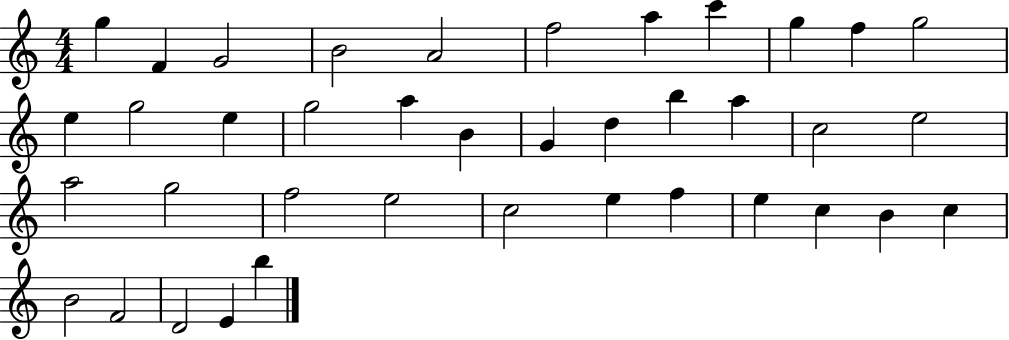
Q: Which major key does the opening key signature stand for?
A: C major